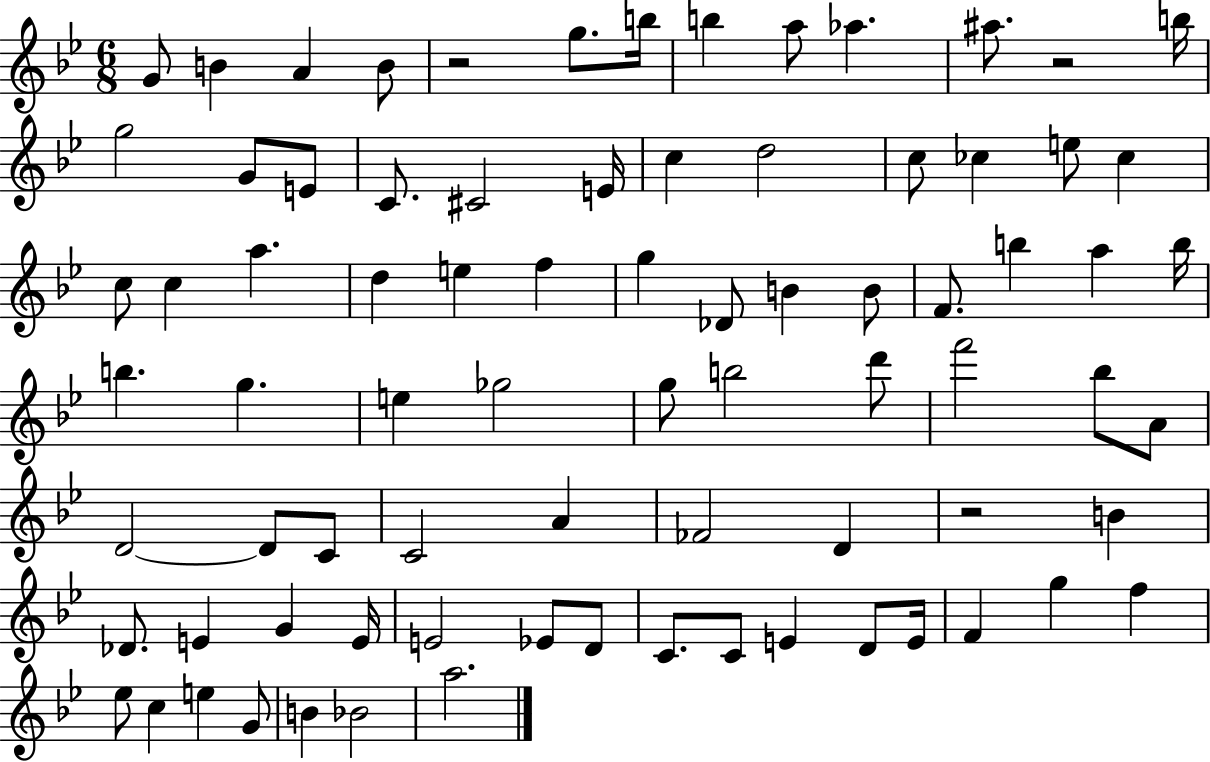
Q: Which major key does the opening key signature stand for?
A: Bb major